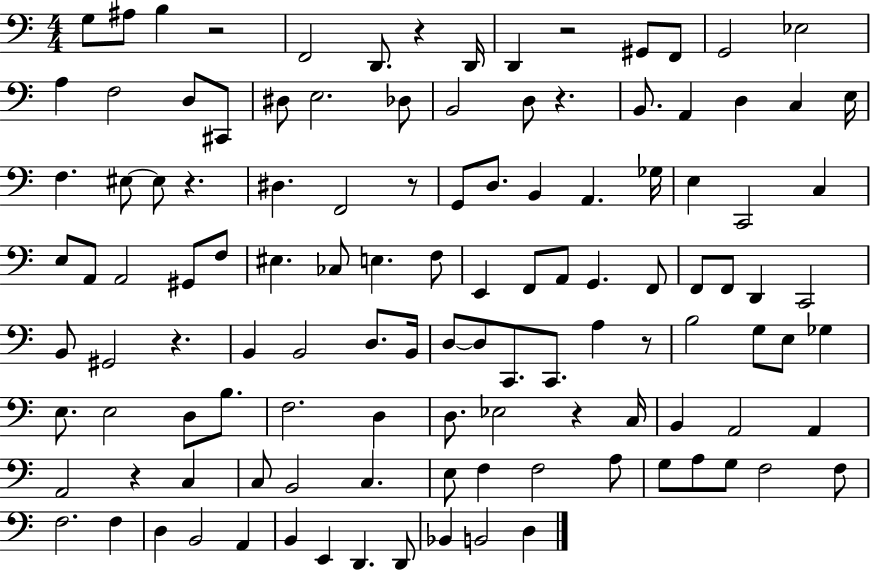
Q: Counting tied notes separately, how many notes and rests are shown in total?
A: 119